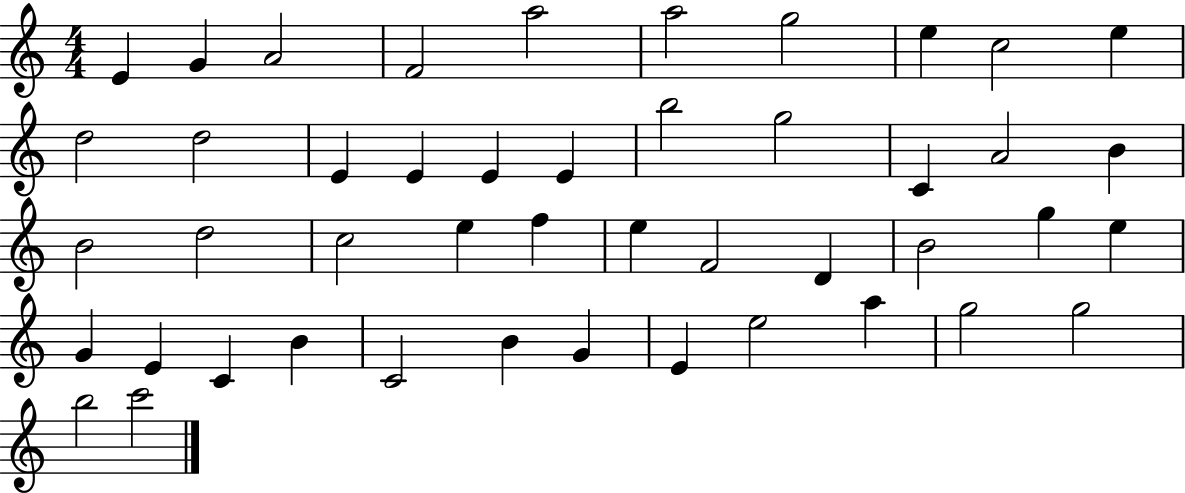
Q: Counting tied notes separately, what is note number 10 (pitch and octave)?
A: E5